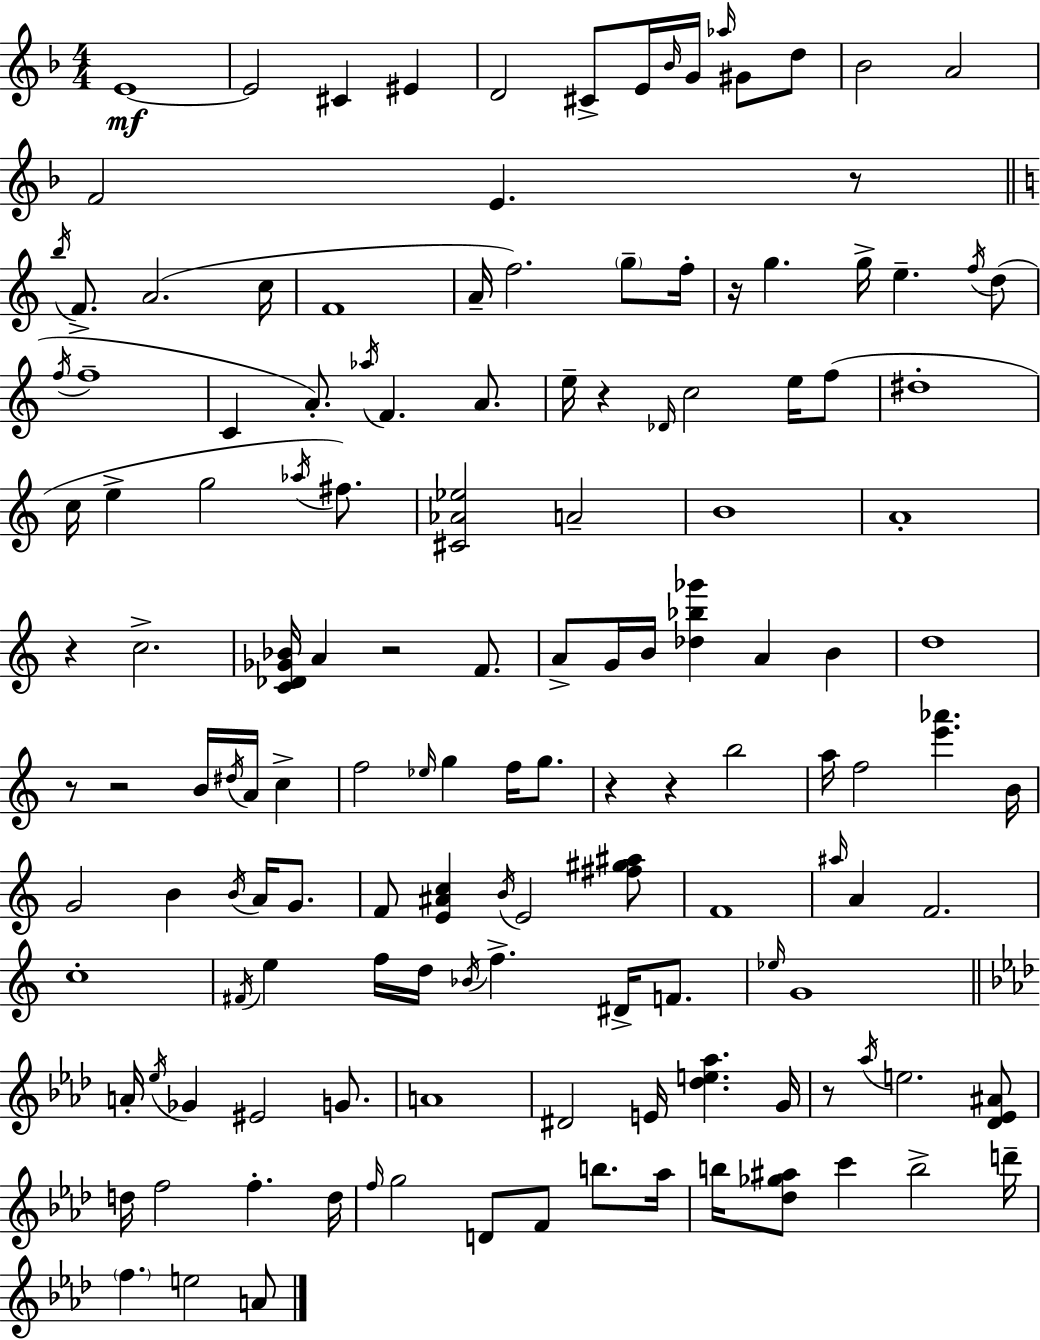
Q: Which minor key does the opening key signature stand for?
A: D minor